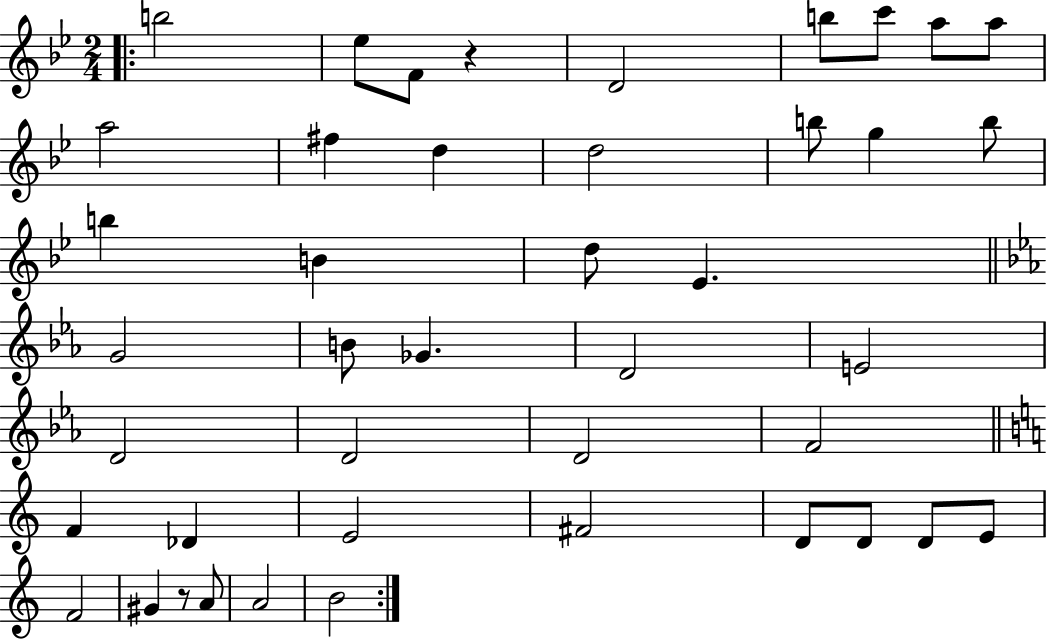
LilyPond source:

{
  \clef treble
  \numericTimeSignature
  \time 2/4
  \key bes \major
  \repeat volta 2 { \bar ".|:" b''2 | ees''8 f'8 r4 | d'2 | b''8 c'''8 a''8 a''8 | \break a''2 | fis''4 d''4 | d''2 | b''8 g''4 b''8 | \break b''4 b'4 | d''8 ees'4. | \bar "||" \break \key ees \major g'2 | b'8 ges'4. | d'2 | e'2 | \break d'2 | d'2 | d'2 | f'2 | \break \bar "||" \break \key c \major f'4 des'4 | e'2 | fis'2 | d'8 d'8 d'8 e'8 | \break f'2 | gis'4 r8 a'8 | a'2 | b'2 | \break }
}